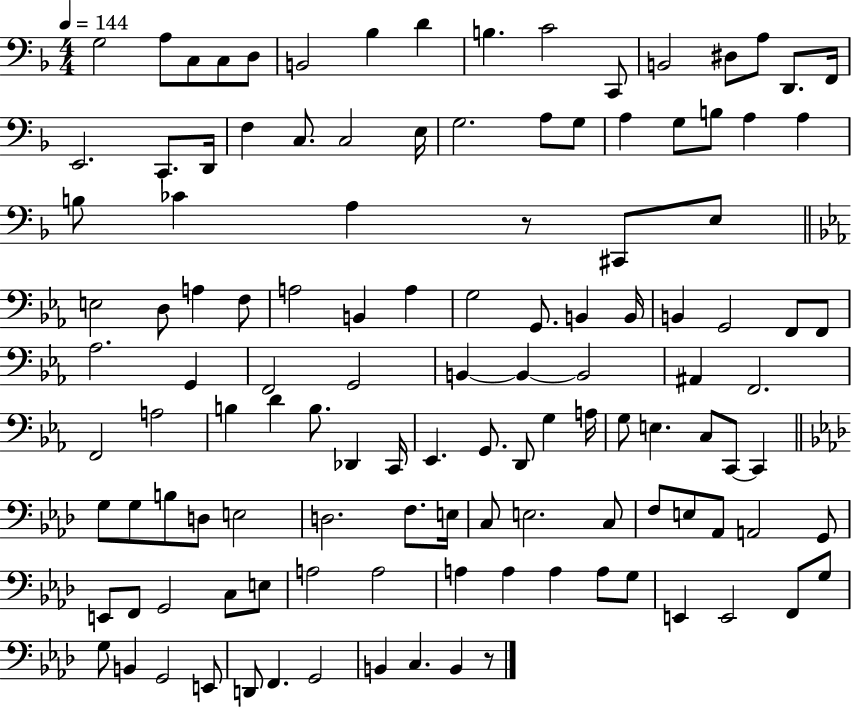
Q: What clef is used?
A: bass